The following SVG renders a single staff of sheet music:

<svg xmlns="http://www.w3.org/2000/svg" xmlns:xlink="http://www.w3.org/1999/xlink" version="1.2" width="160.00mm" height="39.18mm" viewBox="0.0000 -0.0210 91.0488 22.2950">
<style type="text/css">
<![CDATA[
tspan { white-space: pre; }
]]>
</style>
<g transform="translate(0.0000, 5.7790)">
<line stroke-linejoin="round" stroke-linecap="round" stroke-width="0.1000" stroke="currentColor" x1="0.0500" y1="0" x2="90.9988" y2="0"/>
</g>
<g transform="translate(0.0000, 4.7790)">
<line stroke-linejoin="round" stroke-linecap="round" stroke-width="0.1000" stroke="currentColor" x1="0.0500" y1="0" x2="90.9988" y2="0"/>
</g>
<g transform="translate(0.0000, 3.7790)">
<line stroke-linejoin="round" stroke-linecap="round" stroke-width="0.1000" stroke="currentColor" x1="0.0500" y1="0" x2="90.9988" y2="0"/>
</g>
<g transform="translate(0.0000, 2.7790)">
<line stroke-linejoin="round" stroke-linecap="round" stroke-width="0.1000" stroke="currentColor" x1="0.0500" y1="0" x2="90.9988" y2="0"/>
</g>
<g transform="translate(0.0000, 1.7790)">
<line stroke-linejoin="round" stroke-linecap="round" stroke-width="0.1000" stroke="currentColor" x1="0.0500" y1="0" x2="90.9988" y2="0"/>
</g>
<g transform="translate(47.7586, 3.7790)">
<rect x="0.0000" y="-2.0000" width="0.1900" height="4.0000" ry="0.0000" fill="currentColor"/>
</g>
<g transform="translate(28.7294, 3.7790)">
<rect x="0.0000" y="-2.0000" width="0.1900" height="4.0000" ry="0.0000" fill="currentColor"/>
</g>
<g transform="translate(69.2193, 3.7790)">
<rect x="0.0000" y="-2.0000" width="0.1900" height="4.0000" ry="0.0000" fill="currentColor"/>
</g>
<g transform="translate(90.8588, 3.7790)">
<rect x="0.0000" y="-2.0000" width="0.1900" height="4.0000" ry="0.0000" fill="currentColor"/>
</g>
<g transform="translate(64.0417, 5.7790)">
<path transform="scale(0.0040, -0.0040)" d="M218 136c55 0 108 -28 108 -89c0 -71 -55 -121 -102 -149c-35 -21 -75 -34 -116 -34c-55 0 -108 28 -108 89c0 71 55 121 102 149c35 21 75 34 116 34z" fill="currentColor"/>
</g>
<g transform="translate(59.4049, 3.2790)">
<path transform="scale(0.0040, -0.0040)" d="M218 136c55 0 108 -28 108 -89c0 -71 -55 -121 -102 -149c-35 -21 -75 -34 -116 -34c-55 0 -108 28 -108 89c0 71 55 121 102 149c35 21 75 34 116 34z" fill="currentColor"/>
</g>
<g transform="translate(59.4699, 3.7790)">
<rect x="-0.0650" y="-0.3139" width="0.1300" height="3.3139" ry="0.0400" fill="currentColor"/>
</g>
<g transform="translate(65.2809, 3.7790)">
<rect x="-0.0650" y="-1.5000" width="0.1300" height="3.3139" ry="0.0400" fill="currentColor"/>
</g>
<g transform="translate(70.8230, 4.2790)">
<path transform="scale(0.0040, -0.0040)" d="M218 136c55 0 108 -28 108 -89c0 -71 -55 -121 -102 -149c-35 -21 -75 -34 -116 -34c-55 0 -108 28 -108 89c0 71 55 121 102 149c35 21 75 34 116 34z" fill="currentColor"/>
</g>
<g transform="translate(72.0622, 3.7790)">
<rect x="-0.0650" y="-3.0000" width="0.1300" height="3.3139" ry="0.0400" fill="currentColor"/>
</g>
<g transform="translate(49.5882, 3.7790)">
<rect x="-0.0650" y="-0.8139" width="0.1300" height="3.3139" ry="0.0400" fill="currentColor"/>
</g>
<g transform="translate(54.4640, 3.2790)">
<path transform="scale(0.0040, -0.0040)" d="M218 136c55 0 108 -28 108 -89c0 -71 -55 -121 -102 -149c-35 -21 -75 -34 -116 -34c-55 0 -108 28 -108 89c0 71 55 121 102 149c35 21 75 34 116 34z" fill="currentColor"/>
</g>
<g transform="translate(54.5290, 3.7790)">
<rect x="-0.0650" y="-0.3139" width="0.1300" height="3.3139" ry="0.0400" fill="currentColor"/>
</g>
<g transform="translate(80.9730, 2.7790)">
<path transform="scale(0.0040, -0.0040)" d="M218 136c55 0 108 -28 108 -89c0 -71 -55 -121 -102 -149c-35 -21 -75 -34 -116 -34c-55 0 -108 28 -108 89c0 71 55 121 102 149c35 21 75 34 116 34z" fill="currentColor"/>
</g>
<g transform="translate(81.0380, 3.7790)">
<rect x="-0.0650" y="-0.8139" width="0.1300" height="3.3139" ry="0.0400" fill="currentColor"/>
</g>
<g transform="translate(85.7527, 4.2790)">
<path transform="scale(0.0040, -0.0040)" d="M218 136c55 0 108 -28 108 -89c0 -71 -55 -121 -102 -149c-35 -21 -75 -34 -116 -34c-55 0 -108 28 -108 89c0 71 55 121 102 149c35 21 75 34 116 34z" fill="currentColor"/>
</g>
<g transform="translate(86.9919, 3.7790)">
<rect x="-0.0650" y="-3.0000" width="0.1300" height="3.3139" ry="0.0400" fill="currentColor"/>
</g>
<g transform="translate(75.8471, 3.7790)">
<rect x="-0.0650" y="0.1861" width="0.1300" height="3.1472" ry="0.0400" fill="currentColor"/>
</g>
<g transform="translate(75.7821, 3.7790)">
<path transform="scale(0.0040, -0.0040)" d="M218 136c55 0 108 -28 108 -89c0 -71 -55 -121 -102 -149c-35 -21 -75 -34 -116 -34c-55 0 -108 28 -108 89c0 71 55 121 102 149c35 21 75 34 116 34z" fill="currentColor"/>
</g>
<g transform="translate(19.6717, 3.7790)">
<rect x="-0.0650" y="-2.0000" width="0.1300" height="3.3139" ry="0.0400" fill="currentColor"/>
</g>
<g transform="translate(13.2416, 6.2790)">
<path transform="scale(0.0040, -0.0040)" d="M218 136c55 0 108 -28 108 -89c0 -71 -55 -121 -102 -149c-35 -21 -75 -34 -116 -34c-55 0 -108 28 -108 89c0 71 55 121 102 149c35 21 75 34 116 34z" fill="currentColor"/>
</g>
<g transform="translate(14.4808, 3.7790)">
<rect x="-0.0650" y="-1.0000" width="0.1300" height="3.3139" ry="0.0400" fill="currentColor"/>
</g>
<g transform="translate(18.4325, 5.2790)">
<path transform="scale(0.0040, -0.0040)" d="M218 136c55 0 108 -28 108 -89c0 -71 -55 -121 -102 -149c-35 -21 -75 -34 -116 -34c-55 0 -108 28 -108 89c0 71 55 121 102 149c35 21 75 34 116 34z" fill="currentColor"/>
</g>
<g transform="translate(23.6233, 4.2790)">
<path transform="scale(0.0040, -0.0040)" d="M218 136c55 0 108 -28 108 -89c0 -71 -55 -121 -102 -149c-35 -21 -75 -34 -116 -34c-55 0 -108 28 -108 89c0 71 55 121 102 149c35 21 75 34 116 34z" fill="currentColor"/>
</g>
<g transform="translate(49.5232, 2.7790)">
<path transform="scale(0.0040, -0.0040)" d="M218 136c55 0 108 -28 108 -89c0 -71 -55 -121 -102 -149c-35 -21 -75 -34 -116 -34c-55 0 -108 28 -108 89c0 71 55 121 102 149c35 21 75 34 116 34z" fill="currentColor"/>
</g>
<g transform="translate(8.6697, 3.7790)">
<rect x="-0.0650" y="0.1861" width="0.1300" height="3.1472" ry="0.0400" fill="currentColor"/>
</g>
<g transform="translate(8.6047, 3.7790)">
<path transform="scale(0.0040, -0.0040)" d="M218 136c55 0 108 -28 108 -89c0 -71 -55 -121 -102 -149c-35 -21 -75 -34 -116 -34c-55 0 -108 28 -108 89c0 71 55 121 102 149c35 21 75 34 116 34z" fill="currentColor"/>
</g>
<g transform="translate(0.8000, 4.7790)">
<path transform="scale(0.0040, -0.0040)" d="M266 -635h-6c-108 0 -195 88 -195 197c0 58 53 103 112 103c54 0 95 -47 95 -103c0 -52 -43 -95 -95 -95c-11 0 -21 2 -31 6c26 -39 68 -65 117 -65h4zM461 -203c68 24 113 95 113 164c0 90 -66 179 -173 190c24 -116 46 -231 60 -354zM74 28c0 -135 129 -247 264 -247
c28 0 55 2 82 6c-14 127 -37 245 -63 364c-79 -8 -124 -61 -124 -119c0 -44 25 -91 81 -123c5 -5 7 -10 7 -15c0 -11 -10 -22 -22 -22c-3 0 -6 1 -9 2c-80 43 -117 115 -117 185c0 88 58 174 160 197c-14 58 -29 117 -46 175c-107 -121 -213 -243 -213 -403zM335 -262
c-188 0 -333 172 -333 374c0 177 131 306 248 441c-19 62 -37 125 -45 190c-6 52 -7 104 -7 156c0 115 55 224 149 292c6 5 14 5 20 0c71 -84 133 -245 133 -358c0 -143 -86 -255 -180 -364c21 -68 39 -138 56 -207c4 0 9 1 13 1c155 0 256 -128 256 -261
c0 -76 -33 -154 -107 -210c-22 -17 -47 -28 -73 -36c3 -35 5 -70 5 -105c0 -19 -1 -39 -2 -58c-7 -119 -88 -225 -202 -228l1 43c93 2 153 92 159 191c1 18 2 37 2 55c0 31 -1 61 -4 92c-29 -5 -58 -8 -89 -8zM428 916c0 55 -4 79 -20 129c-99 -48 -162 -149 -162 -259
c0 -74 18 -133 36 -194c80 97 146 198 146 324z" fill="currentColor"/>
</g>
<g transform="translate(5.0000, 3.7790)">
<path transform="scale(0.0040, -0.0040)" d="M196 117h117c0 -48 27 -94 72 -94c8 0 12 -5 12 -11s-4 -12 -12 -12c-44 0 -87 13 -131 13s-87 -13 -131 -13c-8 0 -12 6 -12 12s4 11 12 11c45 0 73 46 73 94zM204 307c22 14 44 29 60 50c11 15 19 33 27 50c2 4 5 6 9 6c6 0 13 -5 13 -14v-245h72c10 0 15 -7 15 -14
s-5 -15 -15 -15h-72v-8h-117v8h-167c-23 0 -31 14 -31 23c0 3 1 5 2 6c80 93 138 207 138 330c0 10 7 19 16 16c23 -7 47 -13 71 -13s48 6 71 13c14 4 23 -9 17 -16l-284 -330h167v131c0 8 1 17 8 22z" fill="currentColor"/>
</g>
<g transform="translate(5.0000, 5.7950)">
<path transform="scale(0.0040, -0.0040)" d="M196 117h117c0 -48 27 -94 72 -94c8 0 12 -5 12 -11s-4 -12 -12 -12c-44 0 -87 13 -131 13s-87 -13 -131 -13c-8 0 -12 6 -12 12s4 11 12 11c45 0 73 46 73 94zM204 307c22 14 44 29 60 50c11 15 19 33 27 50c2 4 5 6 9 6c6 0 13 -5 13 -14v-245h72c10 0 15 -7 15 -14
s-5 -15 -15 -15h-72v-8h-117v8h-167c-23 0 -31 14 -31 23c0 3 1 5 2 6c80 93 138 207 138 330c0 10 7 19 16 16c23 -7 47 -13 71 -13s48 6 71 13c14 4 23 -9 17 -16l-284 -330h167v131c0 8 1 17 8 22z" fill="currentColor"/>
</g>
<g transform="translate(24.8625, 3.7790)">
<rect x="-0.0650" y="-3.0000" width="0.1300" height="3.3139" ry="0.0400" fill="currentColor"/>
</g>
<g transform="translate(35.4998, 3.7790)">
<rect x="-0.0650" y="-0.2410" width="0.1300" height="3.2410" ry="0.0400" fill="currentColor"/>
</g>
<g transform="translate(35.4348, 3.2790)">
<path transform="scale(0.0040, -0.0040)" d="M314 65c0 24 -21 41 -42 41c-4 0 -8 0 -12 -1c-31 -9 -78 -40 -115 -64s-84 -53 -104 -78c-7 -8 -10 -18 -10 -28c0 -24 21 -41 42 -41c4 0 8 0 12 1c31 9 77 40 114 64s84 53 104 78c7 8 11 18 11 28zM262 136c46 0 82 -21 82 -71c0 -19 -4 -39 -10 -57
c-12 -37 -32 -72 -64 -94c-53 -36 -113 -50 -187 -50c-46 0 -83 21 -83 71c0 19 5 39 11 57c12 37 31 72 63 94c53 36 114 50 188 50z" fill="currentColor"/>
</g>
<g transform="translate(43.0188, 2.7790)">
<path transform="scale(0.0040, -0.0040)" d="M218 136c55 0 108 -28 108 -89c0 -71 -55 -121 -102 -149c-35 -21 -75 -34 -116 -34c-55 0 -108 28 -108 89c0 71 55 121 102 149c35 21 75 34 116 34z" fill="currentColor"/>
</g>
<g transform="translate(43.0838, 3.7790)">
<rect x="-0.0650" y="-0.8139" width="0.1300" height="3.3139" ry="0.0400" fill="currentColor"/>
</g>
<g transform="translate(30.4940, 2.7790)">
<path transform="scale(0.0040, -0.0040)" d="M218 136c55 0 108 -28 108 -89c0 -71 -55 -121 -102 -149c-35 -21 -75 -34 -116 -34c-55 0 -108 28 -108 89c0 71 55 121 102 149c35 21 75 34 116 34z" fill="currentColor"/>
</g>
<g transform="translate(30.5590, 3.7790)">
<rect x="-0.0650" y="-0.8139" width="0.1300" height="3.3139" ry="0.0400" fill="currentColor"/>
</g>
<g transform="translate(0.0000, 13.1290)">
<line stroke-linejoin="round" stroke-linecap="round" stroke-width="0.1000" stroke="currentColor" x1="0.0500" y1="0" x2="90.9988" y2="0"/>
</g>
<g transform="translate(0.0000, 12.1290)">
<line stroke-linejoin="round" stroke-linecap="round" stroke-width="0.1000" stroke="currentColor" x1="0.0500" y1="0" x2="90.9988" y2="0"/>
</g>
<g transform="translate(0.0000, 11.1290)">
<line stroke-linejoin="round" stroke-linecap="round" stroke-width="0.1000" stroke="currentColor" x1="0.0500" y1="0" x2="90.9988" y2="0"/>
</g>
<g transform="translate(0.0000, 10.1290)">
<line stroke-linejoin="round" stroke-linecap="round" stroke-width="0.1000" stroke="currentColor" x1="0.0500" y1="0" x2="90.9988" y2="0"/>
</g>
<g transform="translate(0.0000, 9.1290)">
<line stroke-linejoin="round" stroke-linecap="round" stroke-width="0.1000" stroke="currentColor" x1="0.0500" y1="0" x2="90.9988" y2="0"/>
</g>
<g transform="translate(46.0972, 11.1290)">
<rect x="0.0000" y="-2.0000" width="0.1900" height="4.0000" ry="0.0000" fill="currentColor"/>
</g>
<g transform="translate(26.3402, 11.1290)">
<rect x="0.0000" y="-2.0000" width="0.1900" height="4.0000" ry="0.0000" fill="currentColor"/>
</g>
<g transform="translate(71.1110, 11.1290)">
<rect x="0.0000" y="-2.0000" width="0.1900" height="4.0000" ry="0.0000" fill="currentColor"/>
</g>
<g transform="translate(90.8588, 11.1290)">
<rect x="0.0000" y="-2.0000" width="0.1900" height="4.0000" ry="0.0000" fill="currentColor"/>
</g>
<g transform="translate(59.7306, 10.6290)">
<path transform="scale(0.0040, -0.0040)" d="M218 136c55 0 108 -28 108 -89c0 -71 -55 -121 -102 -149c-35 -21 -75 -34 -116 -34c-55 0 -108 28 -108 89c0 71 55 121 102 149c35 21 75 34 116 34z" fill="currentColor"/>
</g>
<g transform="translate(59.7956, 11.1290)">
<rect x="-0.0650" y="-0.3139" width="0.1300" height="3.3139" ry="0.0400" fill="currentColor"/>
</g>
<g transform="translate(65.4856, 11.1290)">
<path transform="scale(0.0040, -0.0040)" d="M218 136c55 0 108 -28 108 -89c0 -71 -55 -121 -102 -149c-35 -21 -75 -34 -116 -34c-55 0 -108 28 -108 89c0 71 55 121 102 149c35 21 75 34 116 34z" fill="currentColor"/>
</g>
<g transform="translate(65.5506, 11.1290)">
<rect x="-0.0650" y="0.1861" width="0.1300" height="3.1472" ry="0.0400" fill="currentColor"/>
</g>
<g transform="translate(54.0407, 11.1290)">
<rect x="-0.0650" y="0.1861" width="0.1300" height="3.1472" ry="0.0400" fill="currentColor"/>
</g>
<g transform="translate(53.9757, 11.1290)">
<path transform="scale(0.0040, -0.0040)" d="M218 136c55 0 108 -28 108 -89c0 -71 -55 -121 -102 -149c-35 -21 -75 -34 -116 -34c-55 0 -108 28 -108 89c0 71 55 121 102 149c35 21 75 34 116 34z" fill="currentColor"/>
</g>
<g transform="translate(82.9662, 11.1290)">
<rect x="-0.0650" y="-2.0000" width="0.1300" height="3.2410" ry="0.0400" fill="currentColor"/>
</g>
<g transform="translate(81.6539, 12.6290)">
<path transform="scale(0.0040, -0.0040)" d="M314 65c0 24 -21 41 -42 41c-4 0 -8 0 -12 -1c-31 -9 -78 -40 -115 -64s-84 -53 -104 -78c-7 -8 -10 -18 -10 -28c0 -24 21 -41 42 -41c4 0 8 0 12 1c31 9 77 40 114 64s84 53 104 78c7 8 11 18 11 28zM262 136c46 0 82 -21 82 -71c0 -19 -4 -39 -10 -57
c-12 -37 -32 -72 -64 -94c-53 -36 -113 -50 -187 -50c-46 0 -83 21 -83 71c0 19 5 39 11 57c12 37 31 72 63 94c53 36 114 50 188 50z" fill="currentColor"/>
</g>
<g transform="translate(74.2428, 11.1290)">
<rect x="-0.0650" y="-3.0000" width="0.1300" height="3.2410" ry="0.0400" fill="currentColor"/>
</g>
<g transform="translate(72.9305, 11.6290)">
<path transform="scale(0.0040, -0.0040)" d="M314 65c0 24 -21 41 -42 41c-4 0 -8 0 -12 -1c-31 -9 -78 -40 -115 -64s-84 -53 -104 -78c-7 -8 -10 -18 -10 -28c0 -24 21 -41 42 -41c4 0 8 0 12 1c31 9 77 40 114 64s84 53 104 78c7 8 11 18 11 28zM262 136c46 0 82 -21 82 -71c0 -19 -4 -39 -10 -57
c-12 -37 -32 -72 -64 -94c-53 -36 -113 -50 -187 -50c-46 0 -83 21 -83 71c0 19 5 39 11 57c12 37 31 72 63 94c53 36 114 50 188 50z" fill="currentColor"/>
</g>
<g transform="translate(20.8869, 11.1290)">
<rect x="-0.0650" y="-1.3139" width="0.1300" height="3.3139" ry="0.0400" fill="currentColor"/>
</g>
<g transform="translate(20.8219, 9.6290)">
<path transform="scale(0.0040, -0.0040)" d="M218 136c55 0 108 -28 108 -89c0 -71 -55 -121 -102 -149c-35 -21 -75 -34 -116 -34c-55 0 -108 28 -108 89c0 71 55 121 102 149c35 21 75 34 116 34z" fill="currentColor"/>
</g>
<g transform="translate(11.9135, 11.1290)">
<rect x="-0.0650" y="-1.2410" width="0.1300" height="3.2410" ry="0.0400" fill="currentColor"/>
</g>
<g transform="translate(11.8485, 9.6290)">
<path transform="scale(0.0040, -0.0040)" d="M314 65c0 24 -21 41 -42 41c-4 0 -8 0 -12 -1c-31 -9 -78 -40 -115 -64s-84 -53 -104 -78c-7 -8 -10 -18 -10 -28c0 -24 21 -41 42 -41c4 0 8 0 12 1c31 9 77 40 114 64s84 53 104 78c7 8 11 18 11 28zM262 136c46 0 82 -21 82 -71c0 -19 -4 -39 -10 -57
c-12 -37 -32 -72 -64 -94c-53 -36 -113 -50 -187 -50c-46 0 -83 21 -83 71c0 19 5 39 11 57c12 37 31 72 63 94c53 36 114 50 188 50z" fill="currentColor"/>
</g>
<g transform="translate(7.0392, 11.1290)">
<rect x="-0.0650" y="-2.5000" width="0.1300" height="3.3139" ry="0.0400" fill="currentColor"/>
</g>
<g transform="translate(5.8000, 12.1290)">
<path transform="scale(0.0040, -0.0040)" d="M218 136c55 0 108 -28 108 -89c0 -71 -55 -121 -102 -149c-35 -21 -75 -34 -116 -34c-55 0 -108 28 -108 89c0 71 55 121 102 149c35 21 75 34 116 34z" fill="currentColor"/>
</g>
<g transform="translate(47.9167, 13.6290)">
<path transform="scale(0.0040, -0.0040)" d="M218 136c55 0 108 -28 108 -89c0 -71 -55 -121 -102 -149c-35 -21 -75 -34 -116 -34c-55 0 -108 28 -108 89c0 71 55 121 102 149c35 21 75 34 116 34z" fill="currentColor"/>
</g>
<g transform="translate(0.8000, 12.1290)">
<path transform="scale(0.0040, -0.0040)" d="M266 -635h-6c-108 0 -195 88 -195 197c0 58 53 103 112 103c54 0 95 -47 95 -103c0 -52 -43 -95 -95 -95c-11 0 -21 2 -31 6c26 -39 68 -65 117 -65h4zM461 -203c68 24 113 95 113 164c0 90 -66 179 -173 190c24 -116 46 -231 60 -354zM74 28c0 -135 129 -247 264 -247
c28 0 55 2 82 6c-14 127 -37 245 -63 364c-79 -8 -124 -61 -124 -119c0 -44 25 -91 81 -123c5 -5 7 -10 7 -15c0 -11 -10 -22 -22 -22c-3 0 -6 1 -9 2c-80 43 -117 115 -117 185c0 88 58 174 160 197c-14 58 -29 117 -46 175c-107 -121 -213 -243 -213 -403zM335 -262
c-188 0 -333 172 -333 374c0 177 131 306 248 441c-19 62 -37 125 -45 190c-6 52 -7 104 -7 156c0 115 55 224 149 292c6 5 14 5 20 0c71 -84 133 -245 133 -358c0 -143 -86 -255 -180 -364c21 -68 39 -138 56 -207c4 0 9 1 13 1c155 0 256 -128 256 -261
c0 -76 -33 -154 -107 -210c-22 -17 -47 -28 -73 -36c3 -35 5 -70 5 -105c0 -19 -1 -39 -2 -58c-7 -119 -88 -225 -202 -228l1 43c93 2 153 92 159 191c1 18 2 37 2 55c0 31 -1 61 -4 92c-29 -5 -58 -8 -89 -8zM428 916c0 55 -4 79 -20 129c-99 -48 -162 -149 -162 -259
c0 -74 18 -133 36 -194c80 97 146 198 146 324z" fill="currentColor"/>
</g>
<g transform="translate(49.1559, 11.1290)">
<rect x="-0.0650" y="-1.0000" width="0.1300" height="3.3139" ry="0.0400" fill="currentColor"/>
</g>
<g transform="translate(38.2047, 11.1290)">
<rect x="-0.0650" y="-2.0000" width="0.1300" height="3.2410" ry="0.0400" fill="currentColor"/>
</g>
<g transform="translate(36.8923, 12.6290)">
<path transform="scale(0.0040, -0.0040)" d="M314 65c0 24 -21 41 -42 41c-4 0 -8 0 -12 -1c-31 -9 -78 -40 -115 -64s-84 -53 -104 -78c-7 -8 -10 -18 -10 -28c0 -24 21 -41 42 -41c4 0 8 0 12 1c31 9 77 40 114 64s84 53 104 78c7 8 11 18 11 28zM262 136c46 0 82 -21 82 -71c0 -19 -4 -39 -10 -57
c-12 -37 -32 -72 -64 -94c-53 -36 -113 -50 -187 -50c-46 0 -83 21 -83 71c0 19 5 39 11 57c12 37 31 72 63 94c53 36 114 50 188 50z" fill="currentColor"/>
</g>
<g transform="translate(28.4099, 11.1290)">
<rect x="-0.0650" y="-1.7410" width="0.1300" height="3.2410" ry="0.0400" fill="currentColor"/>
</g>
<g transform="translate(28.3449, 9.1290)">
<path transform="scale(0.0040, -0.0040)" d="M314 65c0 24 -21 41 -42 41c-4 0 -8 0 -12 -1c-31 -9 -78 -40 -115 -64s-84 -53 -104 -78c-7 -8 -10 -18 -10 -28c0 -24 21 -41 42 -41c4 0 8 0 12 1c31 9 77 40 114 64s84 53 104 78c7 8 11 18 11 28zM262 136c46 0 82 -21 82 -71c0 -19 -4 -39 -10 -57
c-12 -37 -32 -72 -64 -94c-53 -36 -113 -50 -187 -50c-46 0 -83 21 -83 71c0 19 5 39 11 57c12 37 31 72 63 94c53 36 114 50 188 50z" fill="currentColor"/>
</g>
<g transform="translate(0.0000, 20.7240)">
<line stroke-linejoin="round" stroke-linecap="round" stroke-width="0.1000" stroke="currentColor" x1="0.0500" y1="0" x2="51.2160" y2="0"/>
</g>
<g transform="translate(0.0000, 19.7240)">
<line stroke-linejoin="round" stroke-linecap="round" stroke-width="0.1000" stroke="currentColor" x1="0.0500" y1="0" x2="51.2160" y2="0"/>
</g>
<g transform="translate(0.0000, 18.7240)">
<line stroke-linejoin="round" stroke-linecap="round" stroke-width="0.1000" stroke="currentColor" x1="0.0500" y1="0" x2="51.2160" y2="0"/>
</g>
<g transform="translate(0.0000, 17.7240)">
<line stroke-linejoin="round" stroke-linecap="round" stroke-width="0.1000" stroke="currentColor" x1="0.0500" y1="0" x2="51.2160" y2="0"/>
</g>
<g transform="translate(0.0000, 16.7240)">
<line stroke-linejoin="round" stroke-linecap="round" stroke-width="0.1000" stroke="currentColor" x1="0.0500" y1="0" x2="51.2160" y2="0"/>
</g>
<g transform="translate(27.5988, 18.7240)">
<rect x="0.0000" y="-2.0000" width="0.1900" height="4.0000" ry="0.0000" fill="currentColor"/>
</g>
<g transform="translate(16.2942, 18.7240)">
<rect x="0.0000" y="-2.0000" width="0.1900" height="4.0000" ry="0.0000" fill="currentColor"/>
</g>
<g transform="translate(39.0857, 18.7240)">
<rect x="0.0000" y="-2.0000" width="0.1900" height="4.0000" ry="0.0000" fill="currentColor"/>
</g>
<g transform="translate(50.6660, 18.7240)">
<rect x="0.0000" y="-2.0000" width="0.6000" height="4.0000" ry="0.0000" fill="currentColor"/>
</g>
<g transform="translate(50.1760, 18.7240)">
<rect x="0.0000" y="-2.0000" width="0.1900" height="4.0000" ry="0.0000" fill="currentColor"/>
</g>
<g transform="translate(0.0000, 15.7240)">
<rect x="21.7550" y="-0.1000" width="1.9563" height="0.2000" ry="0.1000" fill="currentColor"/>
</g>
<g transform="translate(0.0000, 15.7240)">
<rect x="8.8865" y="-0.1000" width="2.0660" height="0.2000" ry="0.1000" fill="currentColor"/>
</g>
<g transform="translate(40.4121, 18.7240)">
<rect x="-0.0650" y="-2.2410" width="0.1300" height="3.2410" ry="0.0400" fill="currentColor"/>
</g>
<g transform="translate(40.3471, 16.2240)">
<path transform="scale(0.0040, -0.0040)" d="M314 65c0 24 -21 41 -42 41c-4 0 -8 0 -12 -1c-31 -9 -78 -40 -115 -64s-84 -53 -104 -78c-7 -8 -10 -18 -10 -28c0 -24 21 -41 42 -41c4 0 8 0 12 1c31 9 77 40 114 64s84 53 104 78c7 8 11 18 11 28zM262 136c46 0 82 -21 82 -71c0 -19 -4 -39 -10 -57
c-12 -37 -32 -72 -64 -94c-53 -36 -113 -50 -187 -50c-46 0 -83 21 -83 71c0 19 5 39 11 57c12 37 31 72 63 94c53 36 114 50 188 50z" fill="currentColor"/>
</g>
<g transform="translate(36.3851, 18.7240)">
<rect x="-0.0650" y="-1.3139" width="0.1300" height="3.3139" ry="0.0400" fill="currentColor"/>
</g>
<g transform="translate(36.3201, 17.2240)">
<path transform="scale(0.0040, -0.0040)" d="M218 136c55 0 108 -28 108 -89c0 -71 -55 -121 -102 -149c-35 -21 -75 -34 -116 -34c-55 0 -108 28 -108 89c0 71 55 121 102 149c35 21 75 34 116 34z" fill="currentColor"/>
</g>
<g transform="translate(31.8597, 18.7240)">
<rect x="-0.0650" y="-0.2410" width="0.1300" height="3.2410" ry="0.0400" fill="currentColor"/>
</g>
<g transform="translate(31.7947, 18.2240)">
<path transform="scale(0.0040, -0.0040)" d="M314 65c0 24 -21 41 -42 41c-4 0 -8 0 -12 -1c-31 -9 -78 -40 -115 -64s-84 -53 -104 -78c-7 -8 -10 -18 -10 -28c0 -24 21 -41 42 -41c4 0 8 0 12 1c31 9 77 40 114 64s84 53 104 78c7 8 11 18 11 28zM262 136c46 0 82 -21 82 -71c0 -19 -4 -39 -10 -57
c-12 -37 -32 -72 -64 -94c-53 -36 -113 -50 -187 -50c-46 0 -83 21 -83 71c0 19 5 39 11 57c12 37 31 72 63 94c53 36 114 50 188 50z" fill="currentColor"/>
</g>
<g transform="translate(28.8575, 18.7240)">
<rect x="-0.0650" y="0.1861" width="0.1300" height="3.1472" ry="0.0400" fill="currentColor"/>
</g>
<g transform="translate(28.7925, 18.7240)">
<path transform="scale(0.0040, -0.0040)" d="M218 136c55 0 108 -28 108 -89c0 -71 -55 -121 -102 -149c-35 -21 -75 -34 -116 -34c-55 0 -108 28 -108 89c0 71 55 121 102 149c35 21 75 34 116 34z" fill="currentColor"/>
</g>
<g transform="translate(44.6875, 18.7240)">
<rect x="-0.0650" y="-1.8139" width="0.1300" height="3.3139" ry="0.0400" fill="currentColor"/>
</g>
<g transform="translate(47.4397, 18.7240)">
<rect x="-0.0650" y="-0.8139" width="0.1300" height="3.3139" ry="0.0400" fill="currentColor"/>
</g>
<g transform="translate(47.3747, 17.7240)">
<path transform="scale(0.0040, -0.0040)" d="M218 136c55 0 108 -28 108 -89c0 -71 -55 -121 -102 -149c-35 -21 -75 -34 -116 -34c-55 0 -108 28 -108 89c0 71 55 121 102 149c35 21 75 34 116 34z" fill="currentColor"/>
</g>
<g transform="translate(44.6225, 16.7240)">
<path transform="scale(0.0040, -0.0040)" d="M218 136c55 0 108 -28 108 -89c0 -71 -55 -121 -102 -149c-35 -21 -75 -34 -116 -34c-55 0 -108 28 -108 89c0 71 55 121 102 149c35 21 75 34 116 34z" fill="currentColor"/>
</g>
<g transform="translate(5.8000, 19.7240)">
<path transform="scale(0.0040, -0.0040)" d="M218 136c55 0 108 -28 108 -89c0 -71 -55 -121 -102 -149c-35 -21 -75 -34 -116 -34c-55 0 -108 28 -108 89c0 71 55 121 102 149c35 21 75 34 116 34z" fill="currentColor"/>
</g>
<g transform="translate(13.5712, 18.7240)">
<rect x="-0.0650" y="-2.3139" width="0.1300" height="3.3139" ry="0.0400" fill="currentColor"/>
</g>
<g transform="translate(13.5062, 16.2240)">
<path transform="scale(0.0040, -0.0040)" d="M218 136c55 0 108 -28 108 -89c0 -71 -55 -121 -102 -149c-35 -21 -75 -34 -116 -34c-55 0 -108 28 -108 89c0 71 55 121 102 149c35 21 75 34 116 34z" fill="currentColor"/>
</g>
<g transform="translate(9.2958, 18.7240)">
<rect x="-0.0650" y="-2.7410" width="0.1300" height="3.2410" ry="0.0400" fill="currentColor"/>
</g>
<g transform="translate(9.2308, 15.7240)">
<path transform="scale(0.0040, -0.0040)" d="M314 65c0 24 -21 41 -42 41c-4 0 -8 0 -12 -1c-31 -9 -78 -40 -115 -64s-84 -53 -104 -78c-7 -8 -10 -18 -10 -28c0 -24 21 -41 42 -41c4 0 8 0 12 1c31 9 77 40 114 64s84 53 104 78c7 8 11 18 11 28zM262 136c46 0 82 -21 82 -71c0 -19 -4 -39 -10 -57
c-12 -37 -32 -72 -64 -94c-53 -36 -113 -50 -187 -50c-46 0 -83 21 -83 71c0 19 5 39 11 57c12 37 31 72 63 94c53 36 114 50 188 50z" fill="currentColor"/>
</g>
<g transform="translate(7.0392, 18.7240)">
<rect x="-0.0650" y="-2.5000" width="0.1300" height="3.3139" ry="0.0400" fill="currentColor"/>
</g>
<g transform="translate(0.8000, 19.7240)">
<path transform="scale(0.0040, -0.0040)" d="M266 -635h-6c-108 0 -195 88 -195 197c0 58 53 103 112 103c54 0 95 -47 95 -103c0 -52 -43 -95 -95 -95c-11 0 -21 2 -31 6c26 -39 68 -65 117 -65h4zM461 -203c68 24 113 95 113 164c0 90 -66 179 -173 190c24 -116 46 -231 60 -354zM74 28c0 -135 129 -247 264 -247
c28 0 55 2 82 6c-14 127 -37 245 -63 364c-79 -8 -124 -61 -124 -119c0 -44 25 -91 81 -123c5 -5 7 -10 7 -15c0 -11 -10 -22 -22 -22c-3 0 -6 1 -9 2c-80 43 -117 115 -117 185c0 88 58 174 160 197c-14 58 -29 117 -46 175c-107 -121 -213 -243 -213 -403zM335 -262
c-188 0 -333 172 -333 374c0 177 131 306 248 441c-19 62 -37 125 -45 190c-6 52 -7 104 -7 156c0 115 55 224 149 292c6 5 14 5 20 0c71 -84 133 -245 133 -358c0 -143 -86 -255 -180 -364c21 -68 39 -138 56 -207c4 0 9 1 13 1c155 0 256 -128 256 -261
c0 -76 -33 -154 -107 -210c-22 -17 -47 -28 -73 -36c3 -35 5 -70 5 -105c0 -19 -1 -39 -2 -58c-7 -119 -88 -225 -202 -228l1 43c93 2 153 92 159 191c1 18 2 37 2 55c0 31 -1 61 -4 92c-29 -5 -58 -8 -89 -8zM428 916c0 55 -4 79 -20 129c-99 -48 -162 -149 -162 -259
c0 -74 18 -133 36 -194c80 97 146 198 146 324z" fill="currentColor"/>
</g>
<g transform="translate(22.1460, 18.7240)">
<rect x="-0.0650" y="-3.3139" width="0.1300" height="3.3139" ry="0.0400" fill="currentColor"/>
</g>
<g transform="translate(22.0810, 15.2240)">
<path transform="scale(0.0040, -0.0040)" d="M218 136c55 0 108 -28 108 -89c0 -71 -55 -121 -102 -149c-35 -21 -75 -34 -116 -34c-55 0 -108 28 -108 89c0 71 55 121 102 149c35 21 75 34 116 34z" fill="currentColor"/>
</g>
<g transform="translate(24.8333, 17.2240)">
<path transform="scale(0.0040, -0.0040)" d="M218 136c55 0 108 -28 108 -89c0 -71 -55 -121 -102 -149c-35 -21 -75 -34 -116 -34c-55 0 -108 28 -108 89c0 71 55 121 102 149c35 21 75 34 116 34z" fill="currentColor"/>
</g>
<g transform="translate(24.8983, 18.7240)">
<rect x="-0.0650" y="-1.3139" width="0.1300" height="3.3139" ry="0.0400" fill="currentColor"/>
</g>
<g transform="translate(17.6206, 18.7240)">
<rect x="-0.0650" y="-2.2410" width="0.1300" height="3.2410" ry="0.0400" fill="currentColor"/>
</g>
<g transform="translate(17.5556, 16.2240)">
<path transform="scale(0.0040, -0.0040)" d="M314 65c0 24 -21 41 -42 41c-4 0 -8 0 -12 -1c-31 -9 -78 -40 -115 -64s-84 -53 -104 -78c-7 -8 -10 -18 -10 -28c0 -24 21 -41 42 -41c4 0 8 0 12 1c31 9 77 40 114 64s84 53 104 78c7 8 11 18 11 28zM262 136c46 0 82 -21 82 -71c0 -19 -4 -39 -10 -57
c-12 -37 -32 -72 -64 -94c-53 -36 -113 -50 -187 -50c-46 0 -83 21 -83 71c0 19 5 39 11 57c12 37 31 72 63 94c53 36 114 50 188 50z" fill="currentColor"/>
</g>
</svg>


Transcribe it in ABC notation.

X:1
T:
M:4/4
L:1/8
K:C
B2 D2 F2 A2 | d2 c4 d2 | d2 c2 c2 E2 | A2 B2 d2 A2 |
G2 e4 e2 | f4 F4 | D2 B2 c2 B2 | A4 F4 |
G2 a4 g2 | g4 b2 e2 | B2 c4 e2 | g4 f2 d2 |]